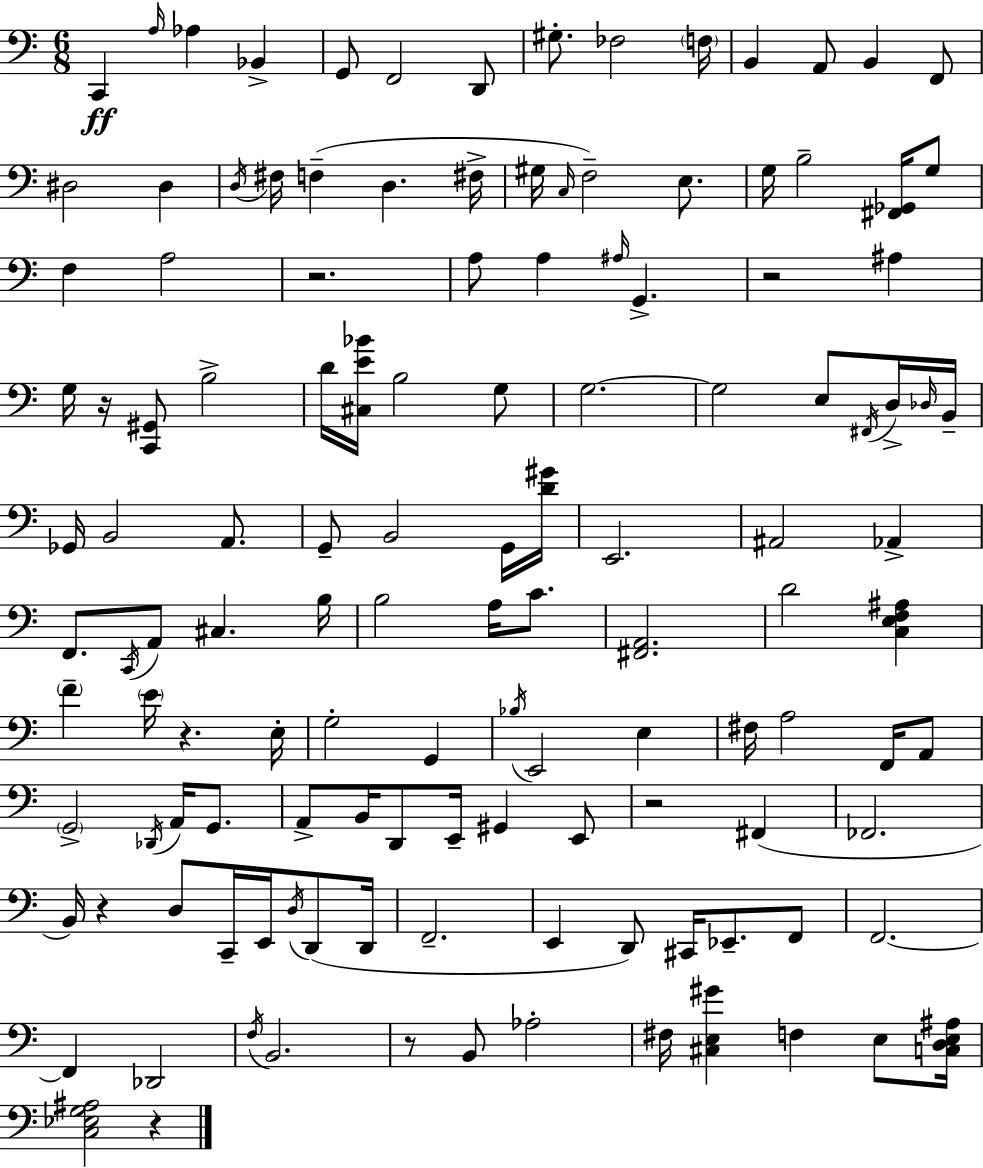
{
  \clef bass
  \numericTimeSignature
  \time 6/8
  \key c \major
  c,4\ff \grace { a16 } aes4 bes,4-> | g,8 f,2 d,8 | gis8.-. fes2 \parenthesize f16 | b,4 a,8 b,4 f,8 | \break dis2 dis4 | \acciaccatura { d16 } fis16 f4--( d4. fis16-> | gis16 \grace { c16 } f2--) e8. | g16 b2-- <fis, ges,>16 g8 | \break f4 a2 | r2. | a8 a4 \grace { ais16 } g,4.-> | r2 ais4 | \break g16 r16 <c, gis,>8 b2-> | d'16 <cis e' bes'>16 b2 g8 | g2.~ | g2 e8 \acciaccatura { fis,16 } d16-> \grace { des16 } b,16-- | \break ges,16 b,2 a,8. | g,8-- b,2 g,16 <d' gis'>16 | e,2. | ais,2 aes,4-> | \break f,8. \acciaccatura { c,16 } a,8 cis4. b16 | b2 a16 c'8. | <fis, a,>2. | d'2 <c e f ais>4 | \break \parenthesize f'4-- \parenthesize e'16 r4. e16-. | g2-. g,4 | \acciaccatura { bes16 } e,2 e4 | fis16 a2 f,16 a,8 | \break \parenthesize g,2-> \acciaccatura { des,16 } a,16 g,8. | a,8-> b,16 d,8 e,16-- gis,4 e,8 | r2 fis,4( | fes,2. | \break b,16) r4 d8 c,16-- e,16 \acciaccatura { d16 } d,8( d,16 | f,2.-- | e,4 d,8) cis,16 ees,8.-- f,8 | f,2.~ | \break f,4 des,2 | \acciaccatura { f16 } b,2. | r8 b,8 aes2-. | fis16 <cis e gis'>4 f4 e8 <c d e ais>16 | \break <c ees g ais>2 r4 | \bar "|."
}